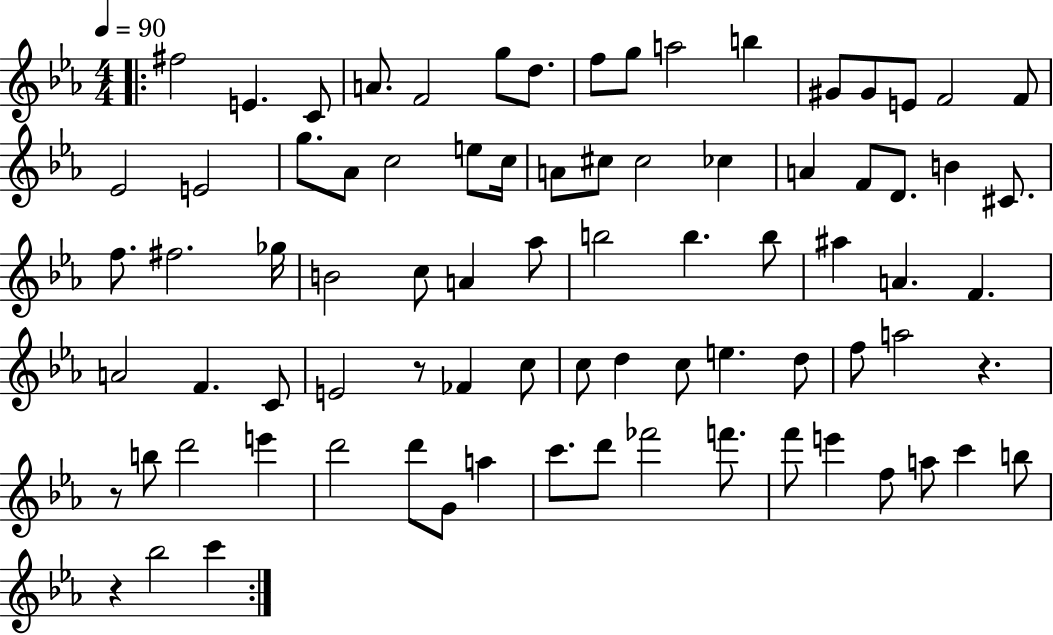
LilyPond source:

{
  \clef treble
  \numericTimeSignature
  \time 4/4
  \key ees \major
  \tempo 4 = 90
  \repeat volta 2 { \bar ".|:" fis''2 e'4. c'8 | a'8. f'2 g''8 d''8. | f''8 g''8 a''2 b''4 | gis'8 gis'8 e'8 f'2 f'8 | \break ees'2 e'2 | g''8. aes'8 c''2 e''8 c''16 | a'8 cis''8 cis''2 ces''4 | a'4 f'8 d'8. b'4 cis'8. | \break f''8. fis''2. ges''16 | b'2 c''8 a'4 aes''8 | b''2 b''4. b''8 | ais''4 a'4. f'4. | \break a'2 f'4. c'8 | e'2 r8 fes'4 c''8 | c''8 d''4 c''8 e''4. d''8 | f''8 a''2 r4. | \break r8 b''8 d'''2 e'''4 | d'''2 d'''8 g'8 a''4 | c'''8. d'''8 fes'''2 f'''8. | f'''8 e'''4 f''8 a''8 c'''4 b''8 | \break r4 bes''2 c'''4 | }
}